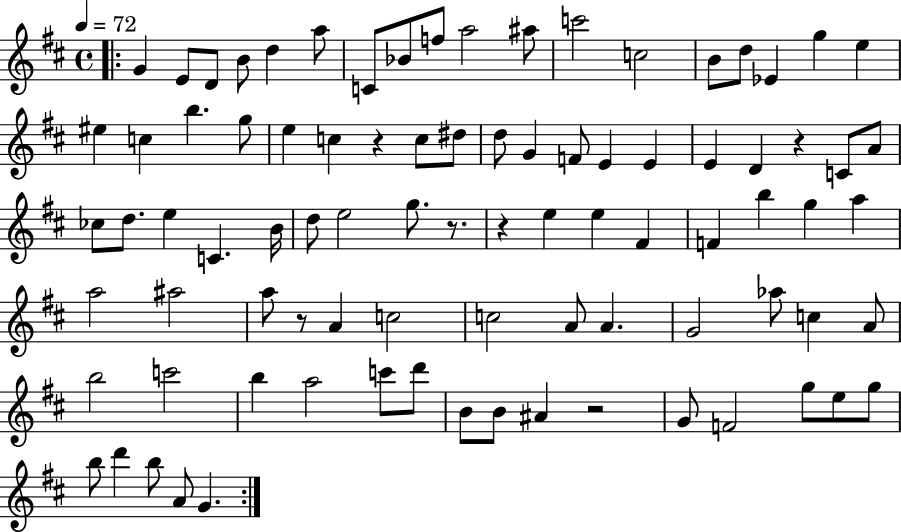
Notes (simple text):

G4/q E4/e D4/e B4/e D5/q A5/e C4/e Bb4/e F5/e A5/h A#5/e C6/h C5/h B4/e D5/e Eb4/q G5/q E5/q E#5/q C5/q B5/q. G5/e E5/q C5/q R/q C5/e D#5/e D5/e G4/q F4/e E4/q E4/q E4/q D4/q R/q C4/e A4/e Cb5/e D5/e. E5/q C4/q. B4/s D5/e E5/h G5/e. R/e. R/q E5/q E5/q F#4/q F4/q B5/q G5/q A5/q A5/h A#5/h A5/e R/e A4/q C5/h C5/h A4/e A4/q. G4/h Ab5/e C5/q A4/e B5/h C6/h B5/q A5/h C6/e D6/e B4/e B4/e A#4/q R/h G4/e F4/h G5/e E5/e G5/e B5/e D6/q B5/e A4/e G4/q.